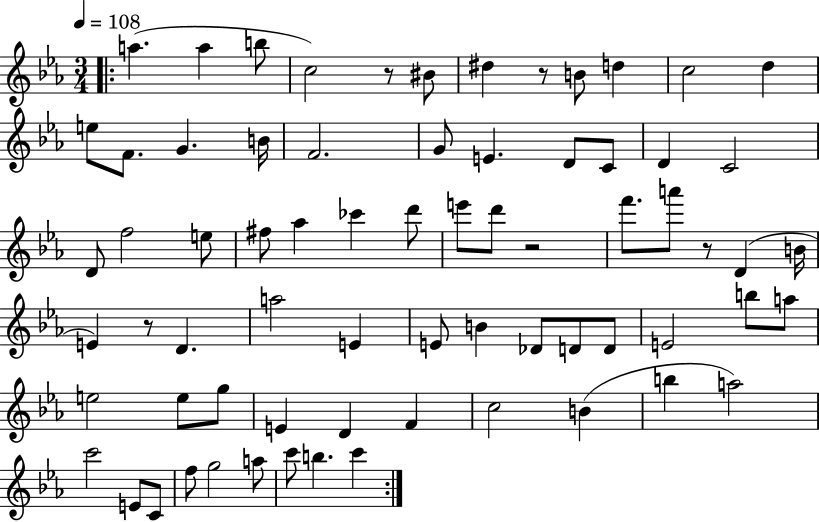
A5/q. A5/q B5/e C5/h R/e B#4/e D#5/q R/e B4/e D5/q C5/h D5/q E5/e F4/e. G4/q. B4/s F4/h. G4/e E4/q. D4/e C4/e D4/q C4/h D4/e F5/h E5/e F#5/e Ab5/q Cb6/q D6/e E6/e D6/e R/h F6/e. A6/e R/e D4/q B4/s E4/q R/e D4/q. A5/h E4/q E4/e B4/q Db4/e D4/e D4/e E4/h B5/e A5/e E5/h E5/e G5/e E4/q D4/q F4/q C5/h B4/q B5/q A5/h C6/h E4/e C4/e F5/e G5/h A5/e C6/e B5/q. C6/q